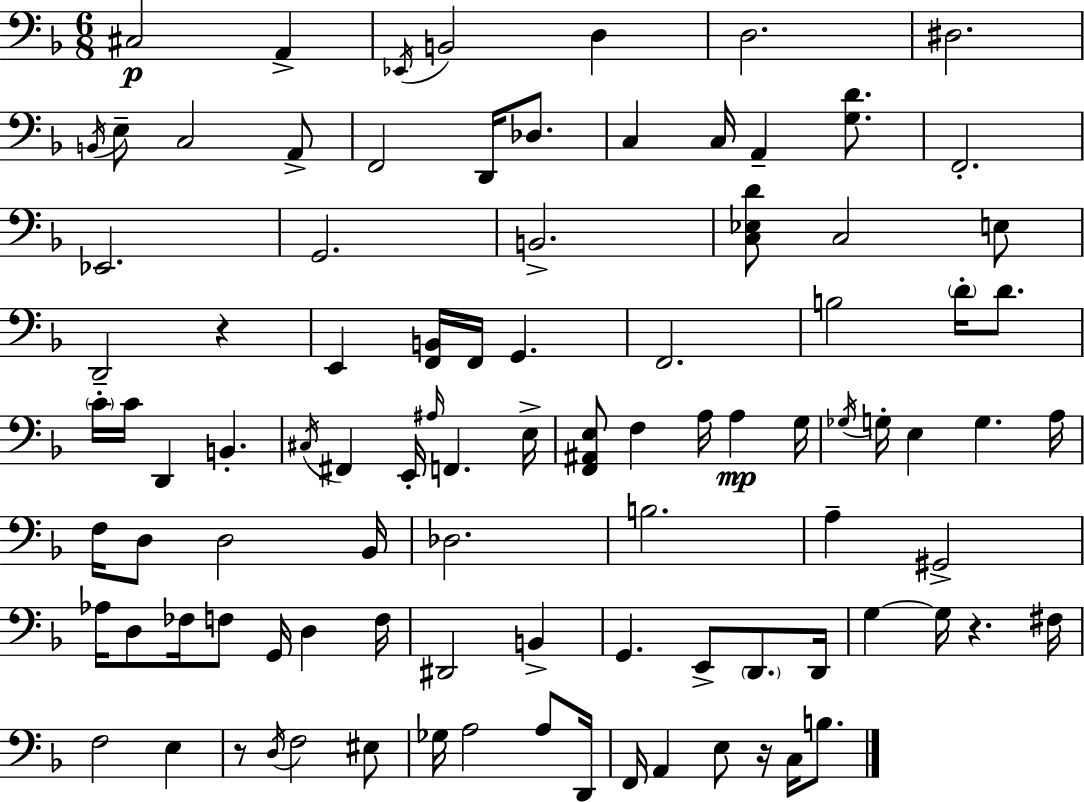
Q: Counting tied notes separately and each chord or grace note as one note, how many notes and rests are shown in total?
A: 96